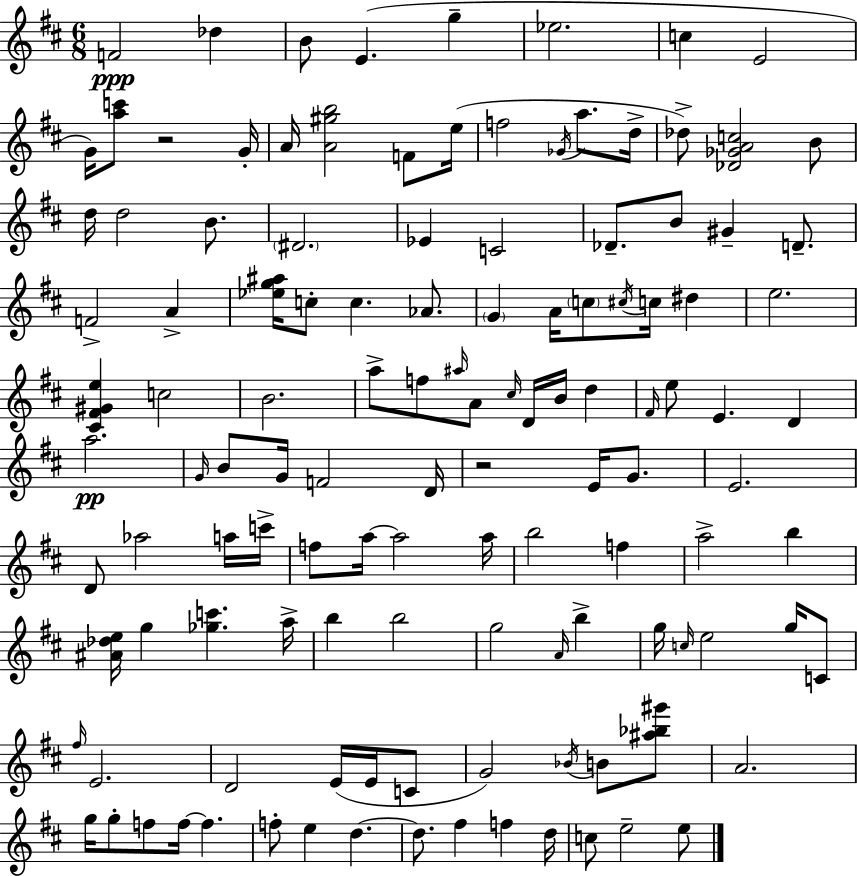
F4/h Db5/q B4/e E4/q. G5/q Eb5/h. C5/q E4/h G4/s [A5,C6]/e R/h G4/s A4/s [A4,G#5,B5]/h F4/e E5/s F5/h {Gb4/s} A5/e. D5/s Db5/e [Db4,Gb4,A4,C5]/h B4/e D5/s D5/h B4/e. D#4/h. Eb4/q C4/h Db4/e. B4/e G#4/q D4/e. F4/h A4/q [Eb5,G5,A#5]/s C5/e C5/q. Ab4/e. G4/q A4/s C5/e {C#5/s} C5/s D#5/q E5/h. [C#4,F#4,G#4,E5]/q C5/h B4/h. A5/e F5/e {A#5/s} A4/e {C#5/s} D4/s B4/s D5/q {F#4/s} E5/e E4/q. D4/q A5/h. {G4/s} B4/e G4/s F4/h D4/s R/h E4/s G4/e. E4/h. D4/e Ab5/h A5/s C6/s F5/e A5/s A5/h A5/s B5/h F5/q A5/h B5/q [A#4,Db5,E5]/s G5/q [Gb5,C6]/q. A5/s B5/q B5/h G5/h {A4/s} B5/q G5/s {C5/s} E5/h G5/s C4/e {F#5/s} E4/h. D4/h E4/s E4/s C4/e G4/h {Bb4/s} B4/e [A#5,Bb5,G#6]/e A4/h. G5/s G5/e F5/e F5/s F5/q. F5/e E5/q D5/q. D5/e. F#5/q F5/q D5/s C5/e E5/h E5/e